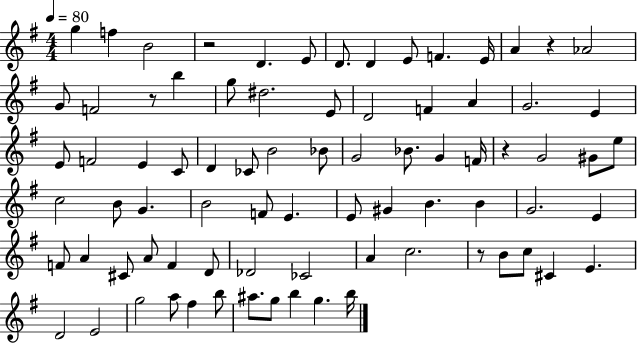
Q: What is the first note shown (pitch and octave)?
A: G5